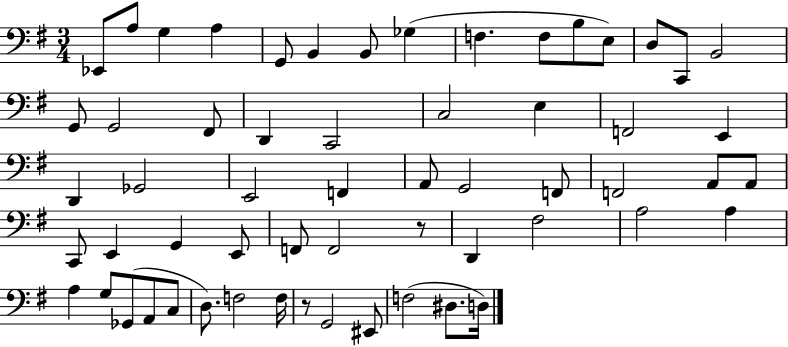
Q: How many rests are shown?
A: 2